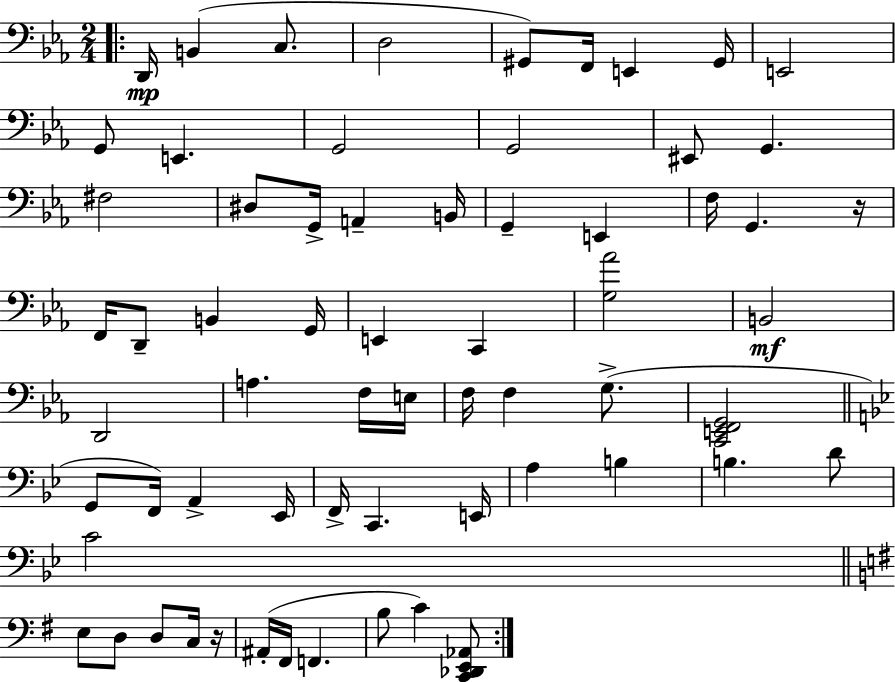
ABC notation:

X:1
T:
M:2/4
L:1/8
K:Cm clef=bass
|: !mp!D,,/2 (=B,,2 C,3/2 | D,4 | ^G,,) F,,/2 =E,,2 ^G,,/2 | =E,,4 |
G,, =E,,3 | G,,4 | G,,4 | ^E,, G,,3 |
^F,4 | ^D, !accent!G,,/2 !tenuto!=A,,2 =B,,/2 | !tenuto!G,,2 =E,,2 | F,/2 G,,3 z/2 |
F,,/2 !tenuto!D,, =B,,2 G,,/2 | =E,,2 C,,2 | [G,A]4 | !mf!=B,,4 |
D,,4 | =A,3 F,/2 =E,/2 | F,/2 F,2 (!accent!G,3/2 | [C,,=E,,F,,G,,]4 ||
K:Gm clef=bass
G,, F,,/2) !accent!A,,2 E,,/2 | !accent!F,,/2 C,,3 =E,,/2 | A,2 =B,2 | =B,3 D |
C4 ||
K:G clef=bass
E, D, D, C,/2 z/2 | (.^A,,/2 F,,/2 =F,,3 | B, C2) [C,,_D,,E,,_A,,] :|